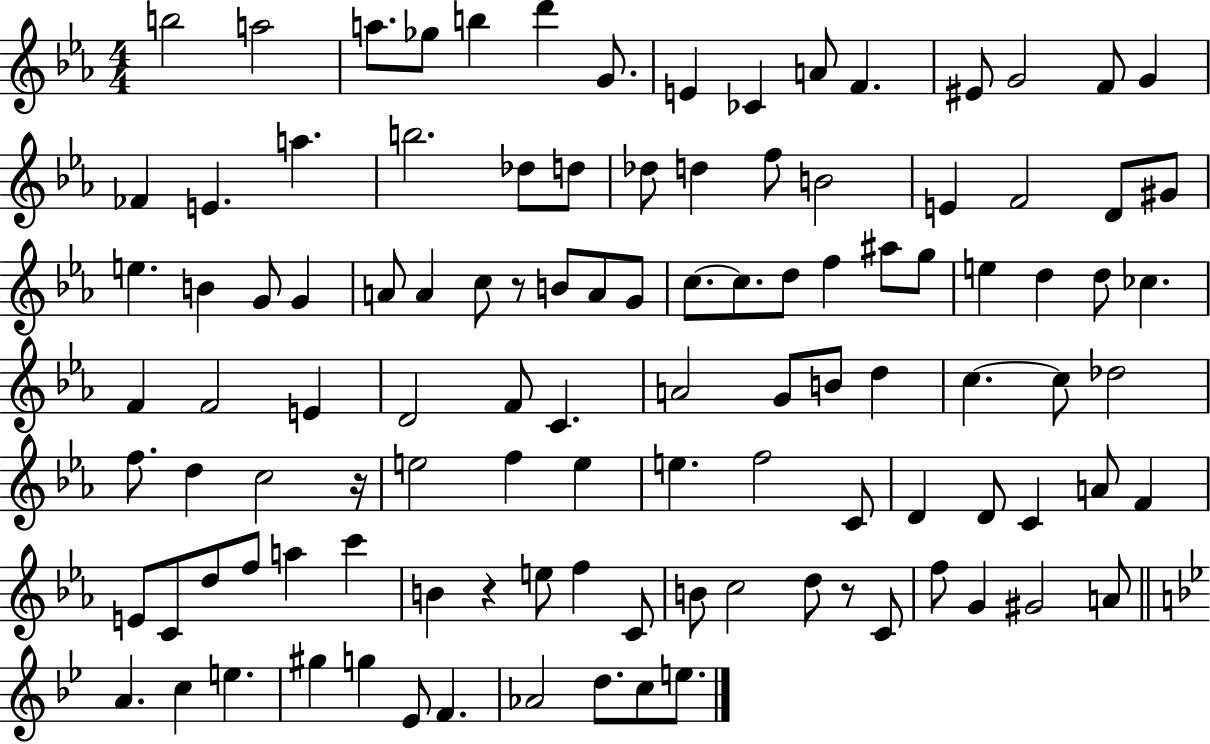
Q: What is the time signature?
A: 4/4